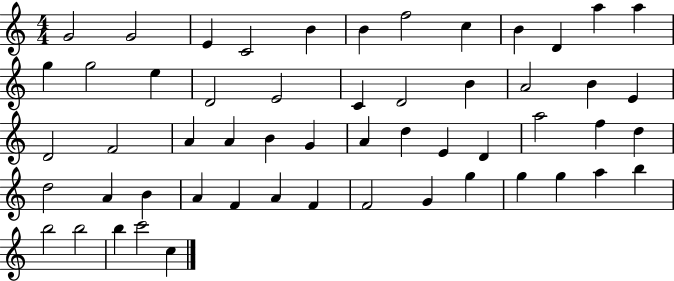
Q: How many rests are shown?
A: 0